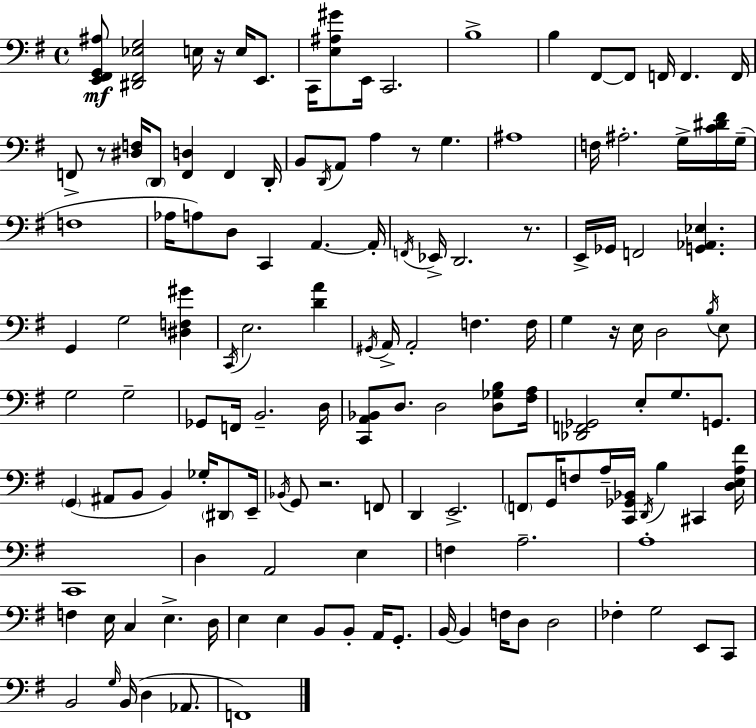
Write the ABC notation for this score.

X:1
T:
M:C
L:1/8
K:Em clef=bass
!mf![E,,F,,G,,^A,] [^D,,F,,_E,G,]4 =E,/2 z/2 =E,/2 =E,,3/2 | C,,/2 [E,^A,^G] E,,/2 C,,6 | !accent!B,8 | B,2 F,,- F,, =F,,/2 =F,,3 =F,,/2 |
!accent!=F,, z [^D,=F,]/2 =D,, [=F,,=D,]2 =F,,2 .=D,,/2 | B,, {/D,,/2} A,, A,2 z G,3 | ^A,8 | =F,/2 .^A,6 !accent!G,/2 [C^D^F]/2 (!tenuto!G,/2 |
=F,8 | _A,/2 =A,) D, C,,2 =A,,3- .=A,,/2 | {/=F,,/2} !accent!_E,,/2 D,,6 z3/2 | !accent!E,,/2 _G,,/2 =F,,4 [=G,,_A,,_E,]3 |
G,,2 G,4 [^D,=F,^G]2 | {/C,,/2} E,6 [DA]2 | {/^G,,/2} !accent!A,,/2 .A,,4 =F,3 =F,/2 | G,2 z/2 E,/2 D,4 {/B,/2} E, |
G,4 !tenuto!G,4 | _G,, =F,,/2 !tenuto!B,,6 D,/2 | [C,,A,,_B,,] D,3/2 D,4 [D,_G,=B,] [F,A,]/2 | [_D,,=F,,_G,,]4 .E, =G,3/2 =G,,3/2 |
(G,,2 ^A,, B,, B,,2) ._G,/2 ^D,, !tenuto!E,,/2 | {/_B,,/2} G,, z6 =F,, | D,,2 !accent!E,,6 | =F,, G,,/2 =F, !tenuto!A,/2 [C,,_G,,_B,,]/2 {/D,,/2} =B,2 ^C,,2 [D,E,A,^F]/2 |
C,,8 | D,2 A,,4 E,2 | =F,2 !tenuto!A,6 | .A,8 |
=F,2 E,/2 C,2 !accent!E,3 D,/2 | E,2 E,2 B,, .B,, A,,/2 .G,,3/2 | B,,/2- B,,2 =F,/2 D, D,4 | ._F,2 G,4 E,, C,, |
B,,4 {G,/2} (B,,/2 D,2 _A,,3/2 | =F,,8) |]